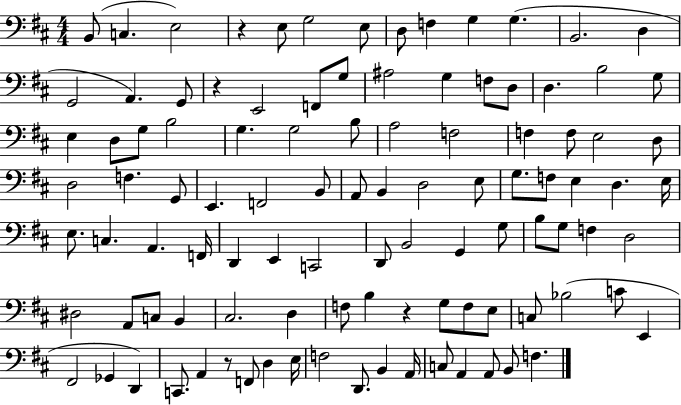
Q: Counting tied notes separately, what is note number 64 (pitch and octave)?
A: G3